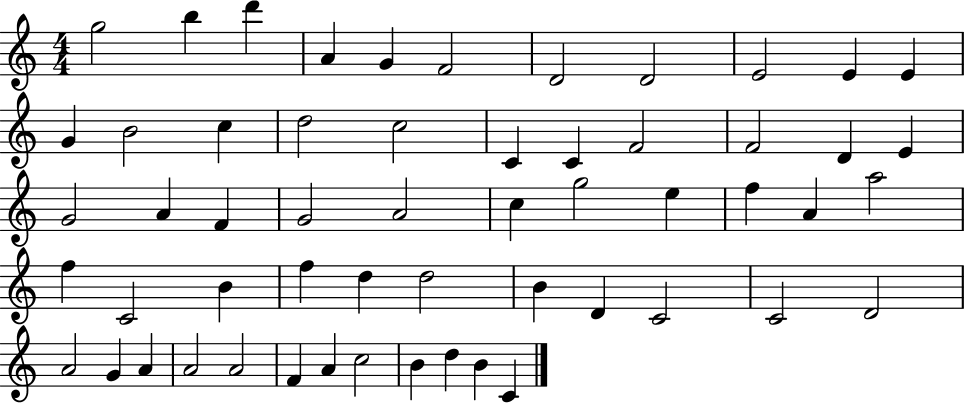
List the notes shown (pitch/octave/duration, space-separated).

G5/h B5/q D6/q A4/q G4/q F4/h D4/h D4/h E4/h E4/q E4/q G4/q B4/h C5/q D5/h C5/h C4/q C4/q F4/h F4/h D4/q E4/q G4/h A4/q F4/q G4/h A4/h C5/q G5/h E5/q F5/q A4/q A5/h F5/q C4/h B4/q F5/q D5/q D5/h B4/q D4/q C4/h C4/h D4/h A4/h G4/q A4/q A4/h A4/h F4/q A4/q C5/h B4/q D5/q B4/q C4/q